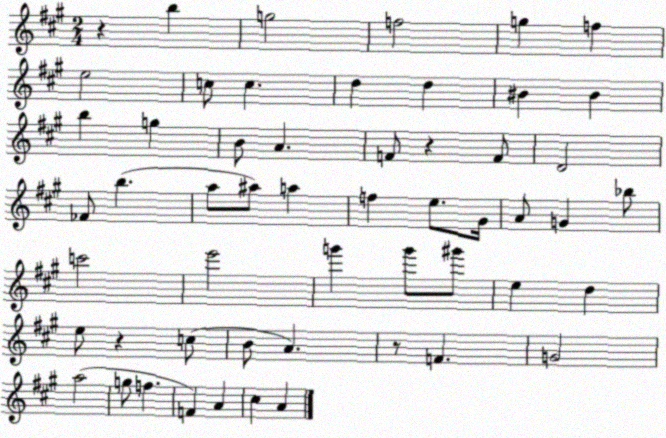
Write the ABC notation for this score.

X:1
T:
M:2/4
L:1/8
K:A
z2 b2 | =g4 | =f4 | =g2 =f2 |
e4 | =c =c3 | d2 d2 | ^B2 ^B2 |
b2 =g2 | B A3 | =F z2 =F | D4 |
_F (b3 | a ^a) =a2 | =f2 e3/2 G/2 | A =G2 _b |
=c'4 | e'4 | =g'2 =g' ^g' | e2 d2 |
e z2 (=c | B A3) | z =F3 | =G4 |
(a4 | =g =f3 | =F2) A2 | c2 A2 |]